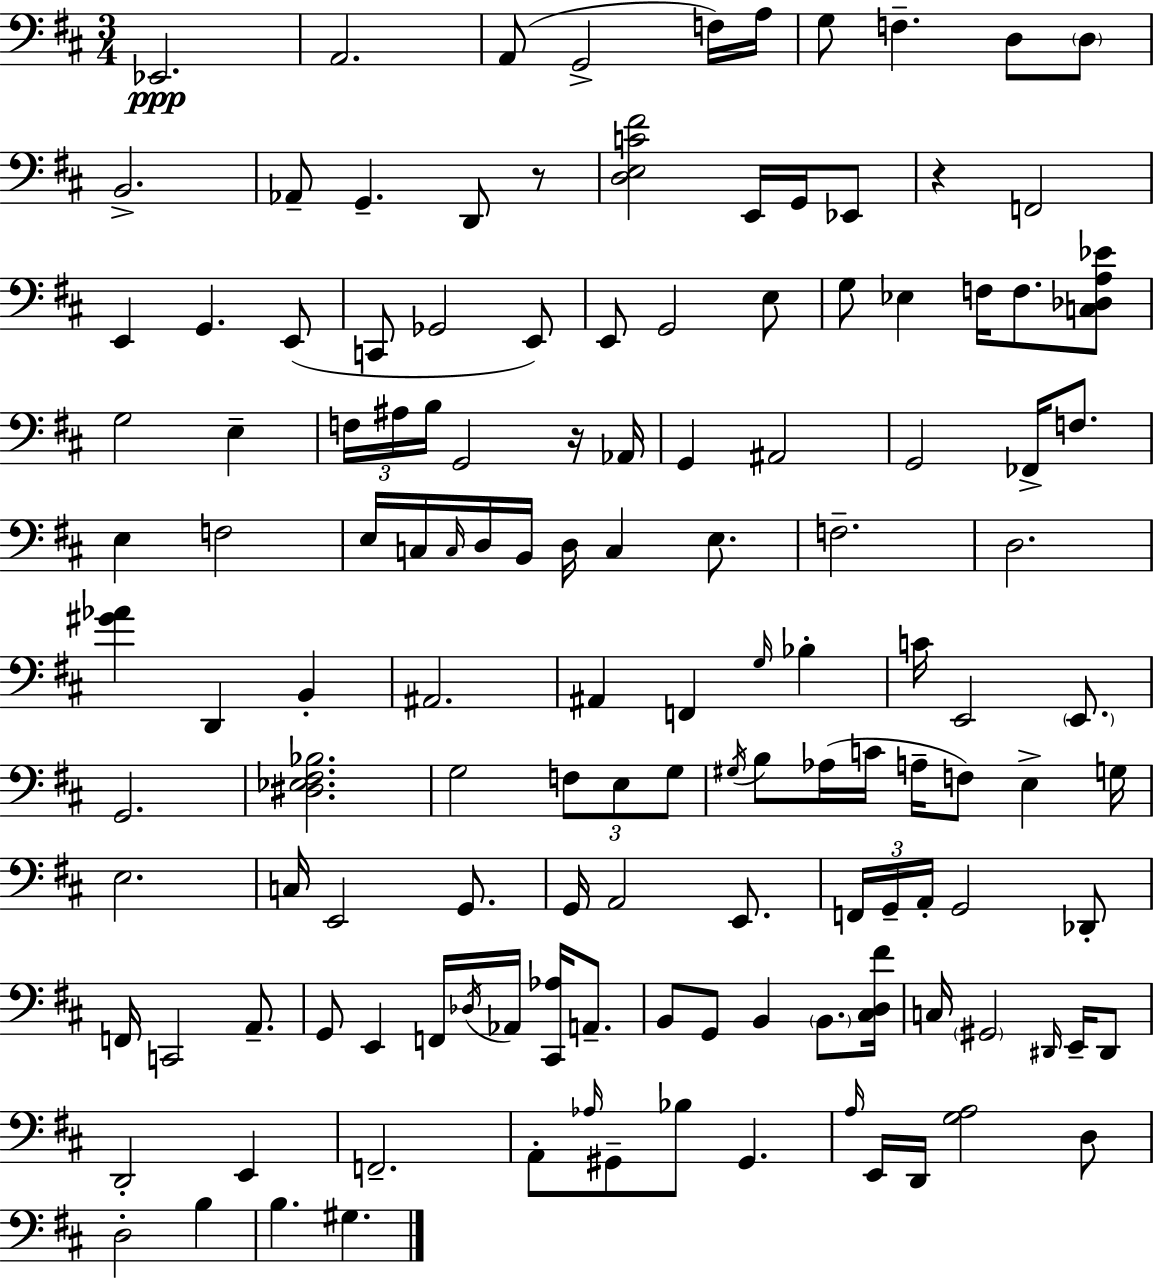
{
  \clef bass
  \numericTimeSignature
  \time 3/4
  \key d \major
  ees,2.\ppp | a,2. | a,8( g,2-> f16) a16 | g8 f4.-- d8 \parenthesize d8 | \break b,2.-> | aes,8-- g,4.-- d,8 r8 | <d e c' fis'>2 e,16 g,16 ees,8 | r4 f,2 | \break e,4 g,4. e,8( | c,8 ges,2 e,8) | e,8 g,2 e8 | g8 ees4 f16 f8. <c des a ees'>8 | \break g2 e4-- | \tuplet 3/2 { f16 ais16 b16 } g,2 r16 aes,16 | g,4 ais,2 | g,2 fes,16-> f8. | \break e4 f2 | e16 c16 \grace { c16 } d16 b,16 d16 c4 e8. | f2.-- | d2. | \break <gis' aes'>4 d,4 b,4-. | ais,2. | ais,4 f,4 \grace { g16 } bes4-. | c'16 e,2 \parenthesize e,8. | \break g,2. | <dis ees fis bes>2. | g2 \tuplet 3/2 { f8 e8 g8 } | \acciaccatura { gis16 } b8 aes16( c'16 a16-- f8) e4-> g16 | \break e2. | c16 e,2 g,8. | g,16 a,2 e,8. | \tuplet 3/2 { f,16 g,16-- a,16-. } g,2 des,8-. | \break f,16 c,2 a,8.-- | g,8 e,4 f,16 \acciaccatura { des16 } aes,16 <cis, aes>16 a,8.-- | b,8 g,8 b,4 \parenthesize b,8. <cis d fis'>16 | c16 \parenthesize gis,2 \grace { dis,16 } e,16-- dis,8 | \break d,2-. e,4 | f,2.-- | a,8-. \grace { aes16 } gis,8-- bes8 gis,4. | \grace { a16 } e,16 d,16 <g a>2 d8 | \break d2-. b4 | b4. gis4. | \bar "|."
}